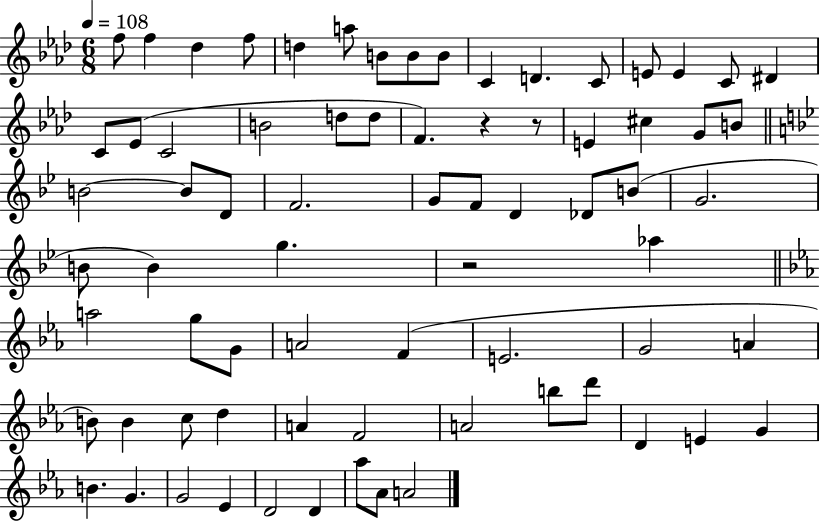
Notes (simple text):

F5/e F5/q Db5/q F5/e D5/q A5/e B4/e B4/e B4/e C4/q D4/q. C4/e E4/e E4/q C4/e D#4/q C4/e Eb4/e C4/h B4/h D5/e D5/e F4/q. R/q R/e E4/q C#5/q G4/e B4/e B4/h B4/e D4/e F4/h. G4/e F4/e D4/q Db4/e B4/e G4/h. B4/e B4/q G5/q. R/h Ab5/q A5/h G5/e G4/e A4/h F4/q E4/h. G4/h A4/q B4/e B4/q C5/e D5/q A4/q F4/h A4/h B5/e D6/e D4/q E4/q G4/q B4/q. G4/q. G4/h Eb4/q D4/h D4/q Ab5/e Ab4/e A4/h